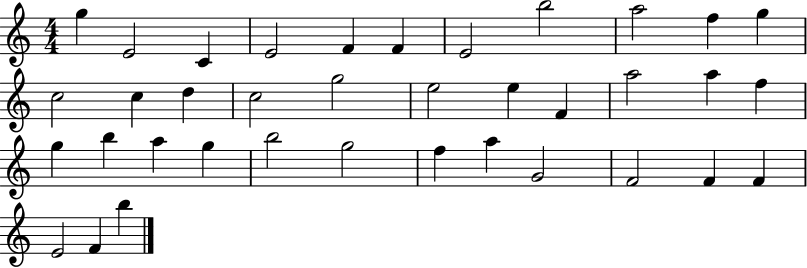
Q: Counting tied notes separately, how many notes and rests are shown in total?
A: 37